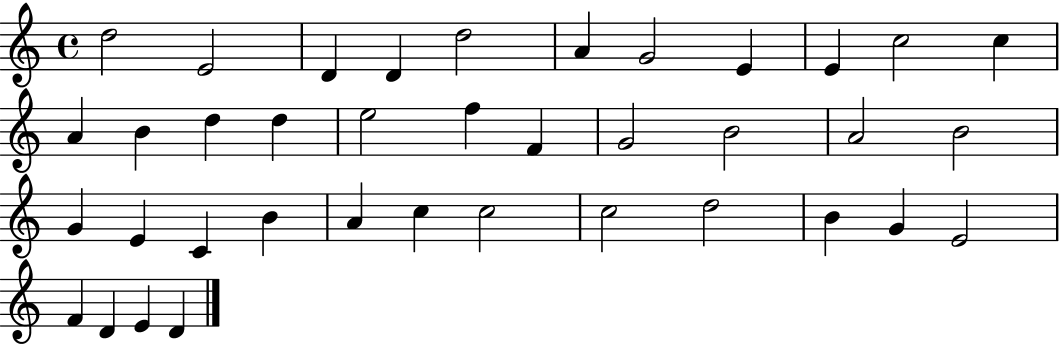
D5/h E4/h D4/q D4/q D5/h A4/q G4/h E4/q E4/q C5/h C5/q A4/q B4/q D5/q D5/q E5/h F5/q F4/q G4/h B4/h A4/h B4/h G4/q E4/q C4/q B4/q A4/q C5/q C5/h C5/h D5/h B4/q G4/q E4/h F4/q D4/q E4/q D4/q